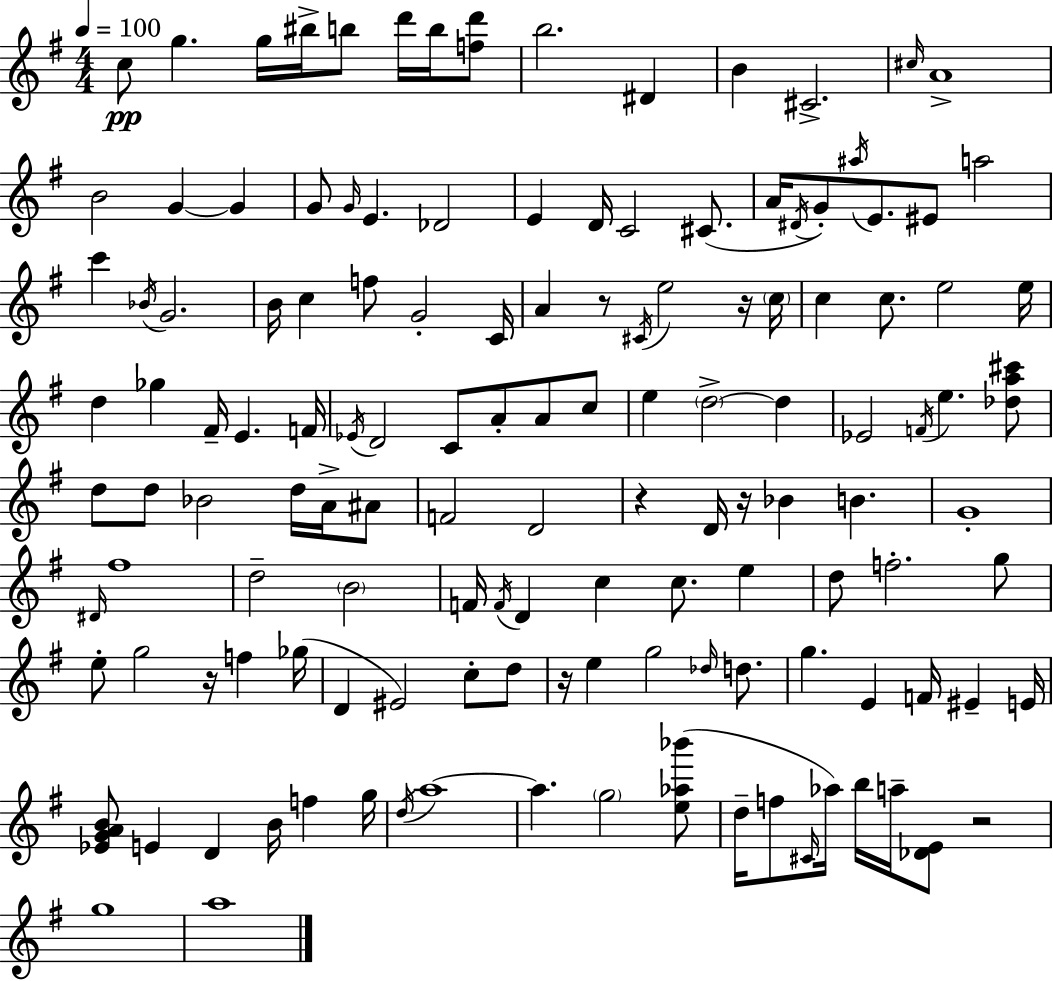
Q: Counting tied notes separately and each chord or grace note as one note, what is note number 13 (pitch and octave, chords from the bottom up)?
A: C#5